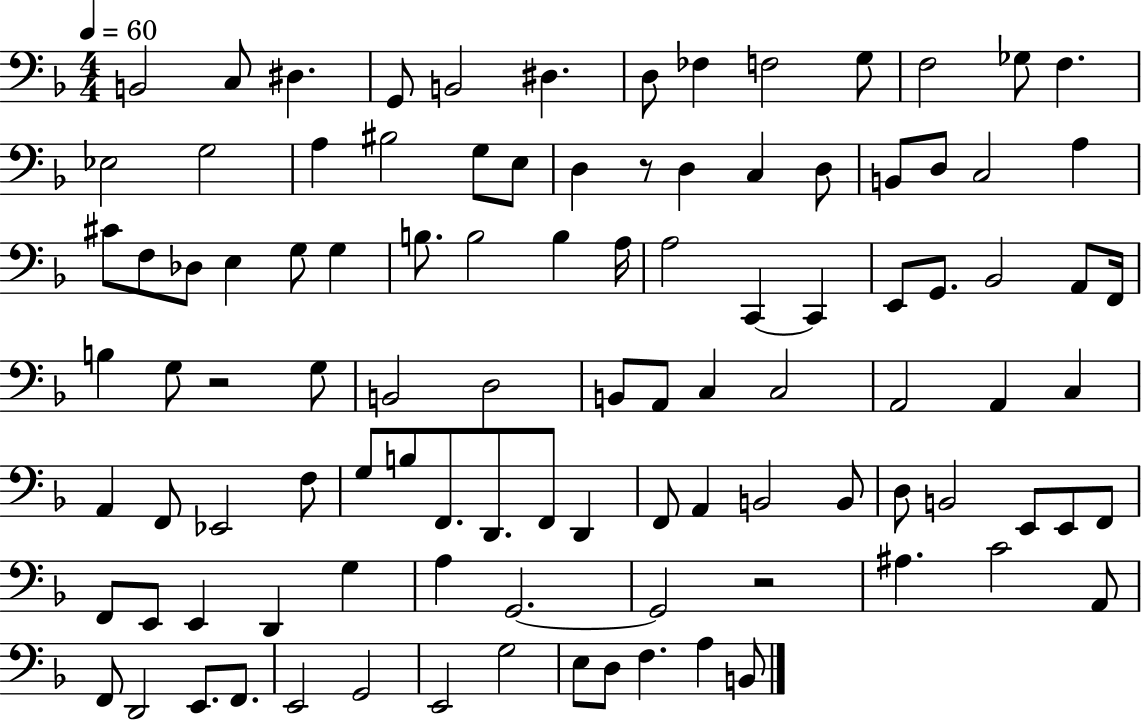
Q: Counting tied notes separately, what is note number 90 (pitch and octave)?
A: E2